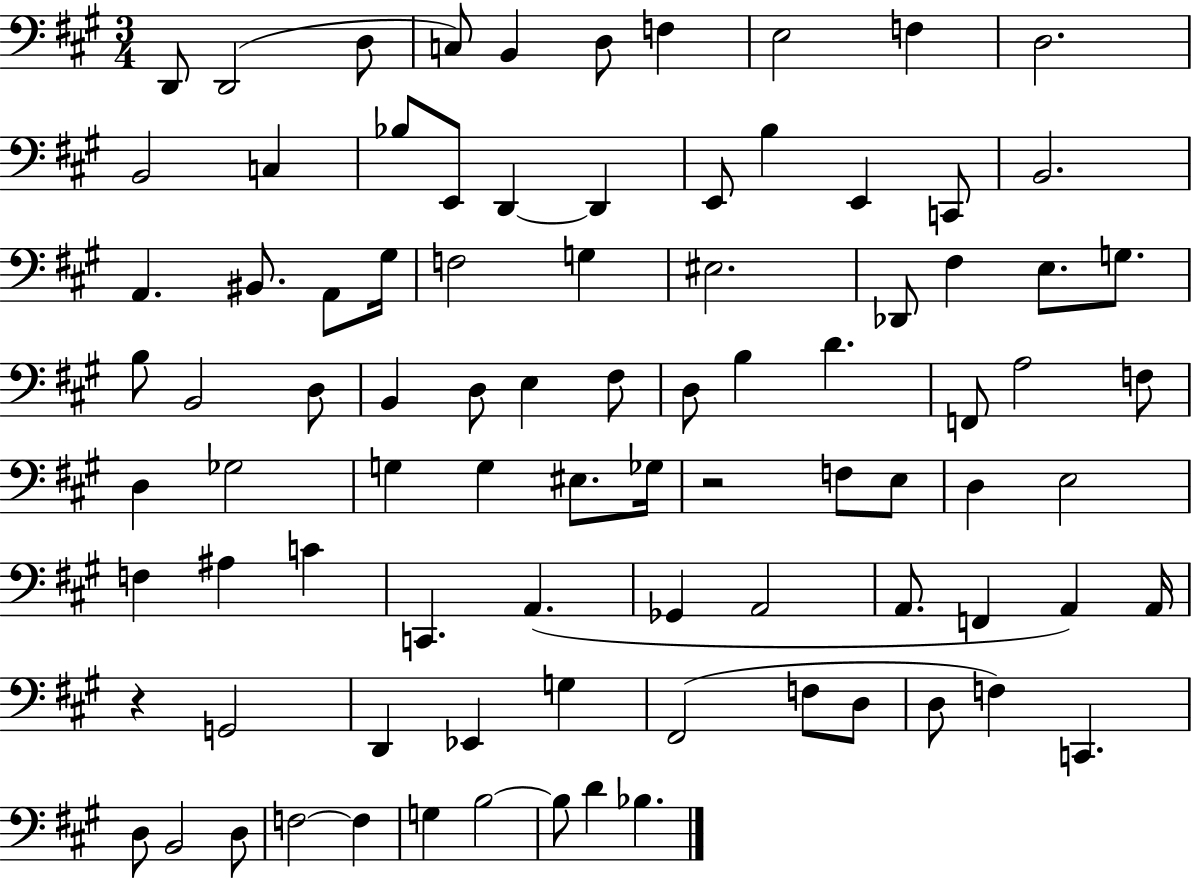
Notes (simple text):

D2/e D2/h D3/e C3/e B2/q D3/e F3/q E3/h F3/q D3/h. B2/h C3/q Bb3/e E2/e D2/q D2/q E2/e B3/q E2/q C2/e B2/h. A2/q. B#2/e. A2/e G#3/s F3/h G3/q E#3/h. Db2/e F#3/q E3/e. G3/e. B3/e B2/h D3/e B2/q D3/e E3/q F#3/e D3/e B3/q D4/q. F2/e A3/h F3/e D3/q Gb3/h G3/q G3/q E#3/e. Gb3/s R/h F3/e E3/e D3/q E3/h F3/q A#3/q C4/q C2/q. A2/q. Gb2/q A2/h A2/e. F2/q A2/q A2/s R/q G2/h D2/q Eb2/q G3/q F#2/h F3/e D3/e D3/e F3/q C2/q. D3/e B2/h D3/e F3/h F3/q G3/q B3/h B3/e D4/q Bb3/q.